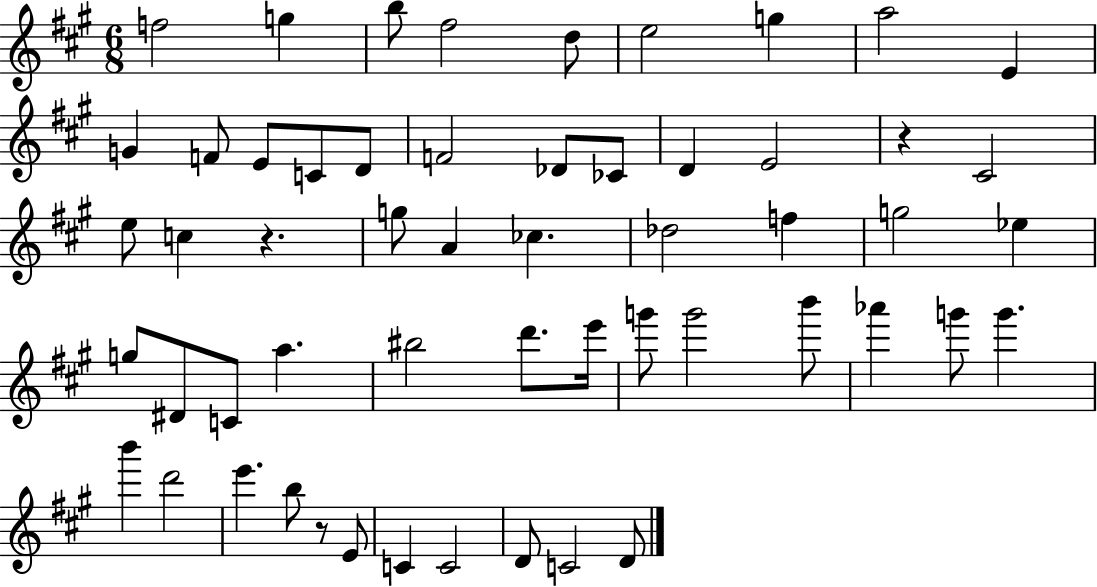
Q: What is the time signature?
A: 6/8